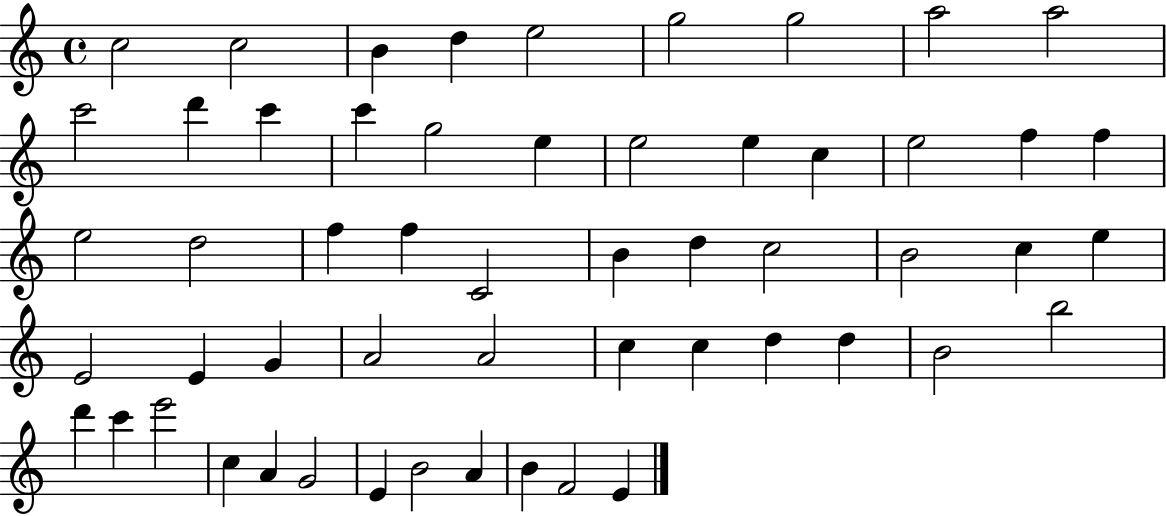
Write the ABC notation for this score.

X:1
T:
M:C
L:1/8
K:C
c4 c4 | B2 d2 e4 | g4 g4 | a4 a4 |
c'4 d'2 c'2 | c'2 g4 e2 | e4 e2 c2 | e4 f2 f2 |
e4 d4 | f2 f2 C4 | B2 d2 c4 | B4 c2 e2 |
E4 E2 G2 | A4 A4 | c2 c2 d2 d2 | B4 b4 |
d'2 c'2 e'4 | c2 A2 G4 | E2 B4 A2 | B2 F4 E2 |]